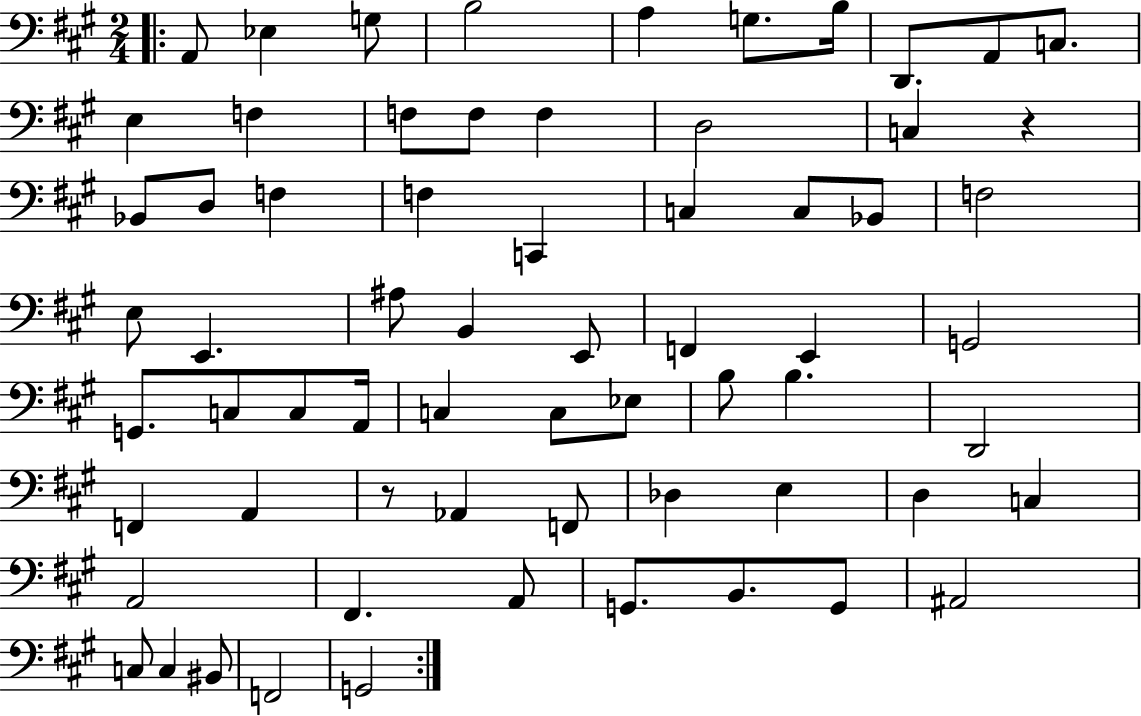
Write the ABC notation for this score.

X:1
T:
M:2/4
L:1/8
K:A clef=bass
|: A,, _E,2 =G, | B,4 | A,2 =G,3/2 B,/2 | D,,3/2 A,, =C,3/2 |
E,2 =F,2 | =F, =F, =F,2 | D,4 | =C,2 z2 |
_B,, D, =F,2 | =F,2 =C,,2 | =C,2 =C, _B,, | =F,4 |
E, E,,3 | ^A, B,,2 E,, | =F,,2 E,,2 | =G,,4 |
=G,,3/2 =C, =C, A,,/2 | =C,2 =C, _E, | B, B,3 | D,,4 |
=F,,2 A,,2 | z _A,,2 =F,, | _D,2 E,2 | D,2 =C,2 |
A,,4 | F,,3 A,, | =G,,3/2 B,,3/2 =G,, | ^A,,4 |
=C, =C,2 ^B,, | =F,,4 | =G,,4 :|